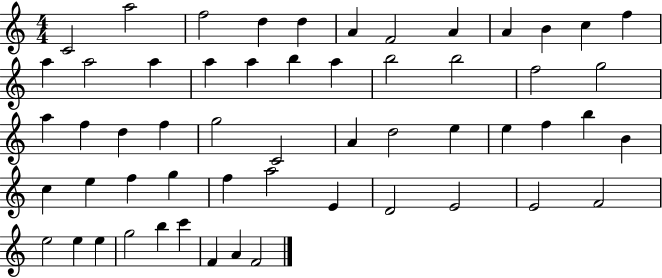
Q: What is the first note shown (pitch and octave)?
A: C4